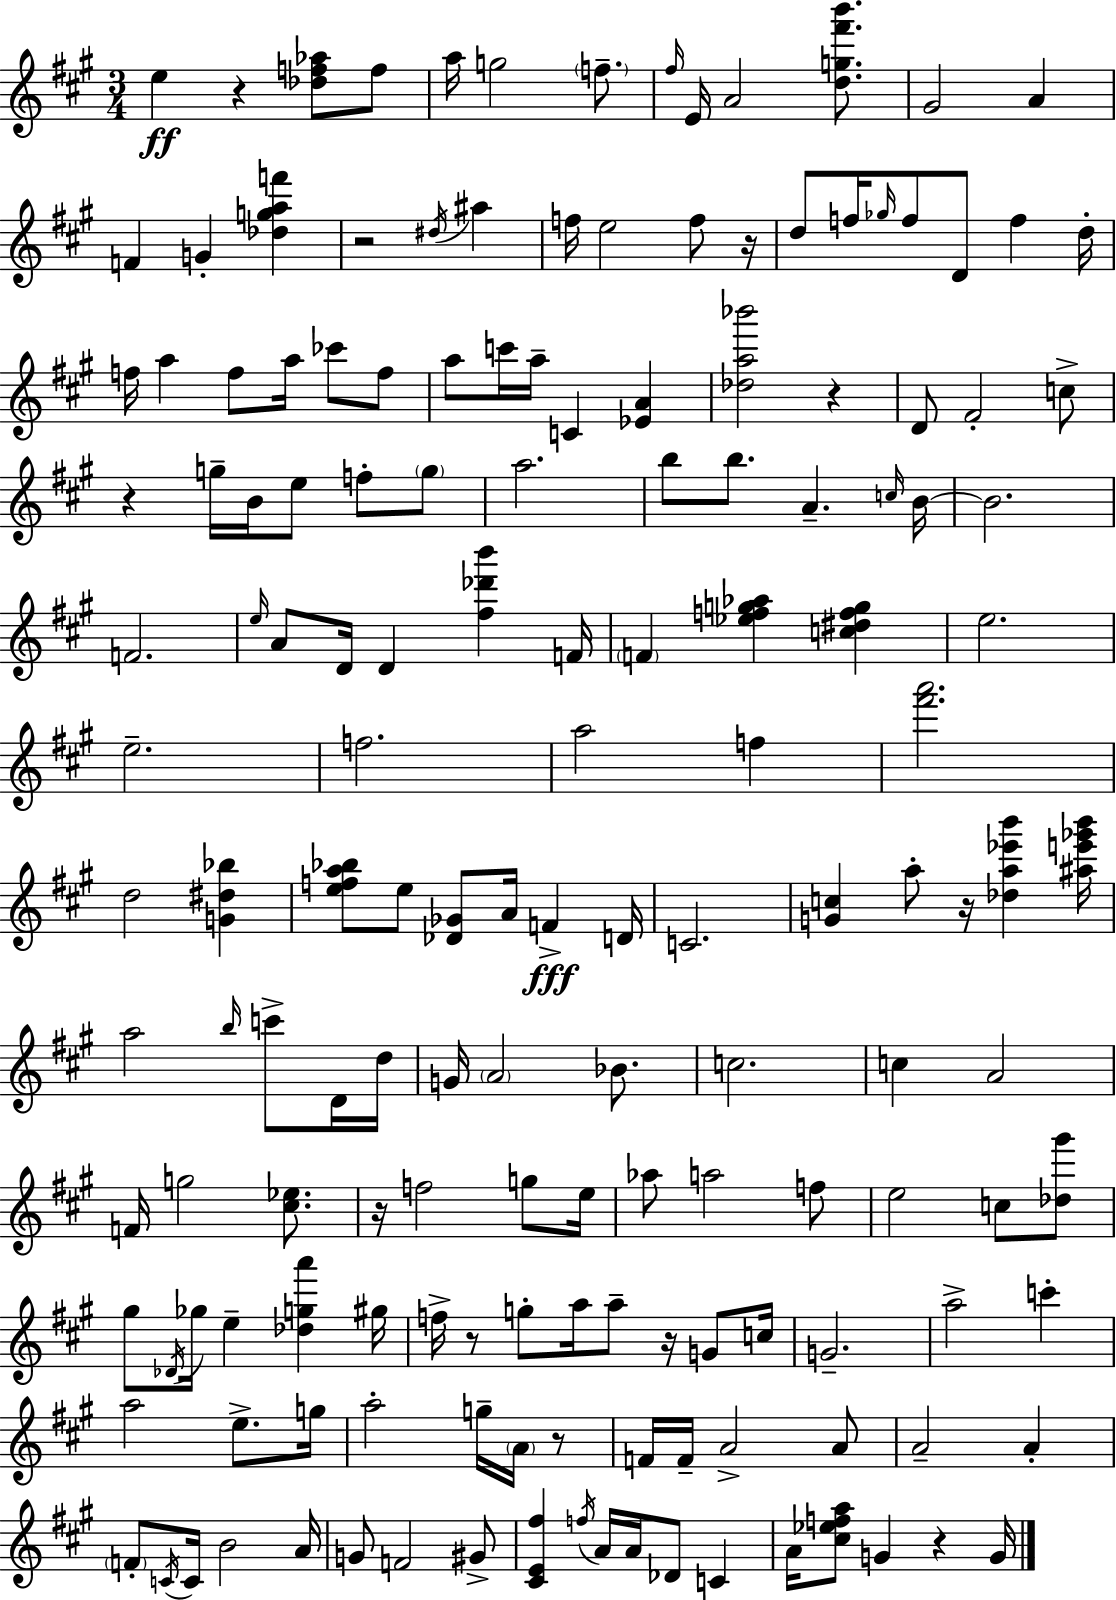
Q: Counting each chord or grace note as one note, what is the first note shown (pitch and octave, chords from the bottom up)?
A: E5